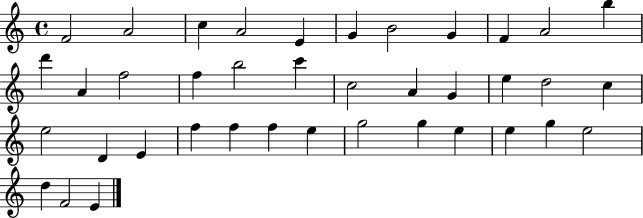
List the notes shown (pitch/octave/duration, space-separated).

F4/h A4/h C5/q A4/h E4/q G4/q B4/h G4/q F4/q A4/h B5/q D6/q A4/q F5/h F5/q B5/h C6/q C5/h A4/q G4/q E5/q D5/h C5/q E5/h D4/q E4/q F5/q F5/q F5/q E5/q G5/h G5/q E5/q E5/q G5/q E5/h D5/q F4/h E4/q